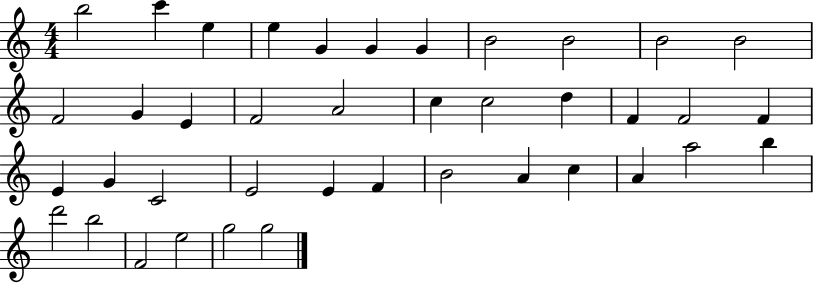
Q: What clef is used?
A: treble